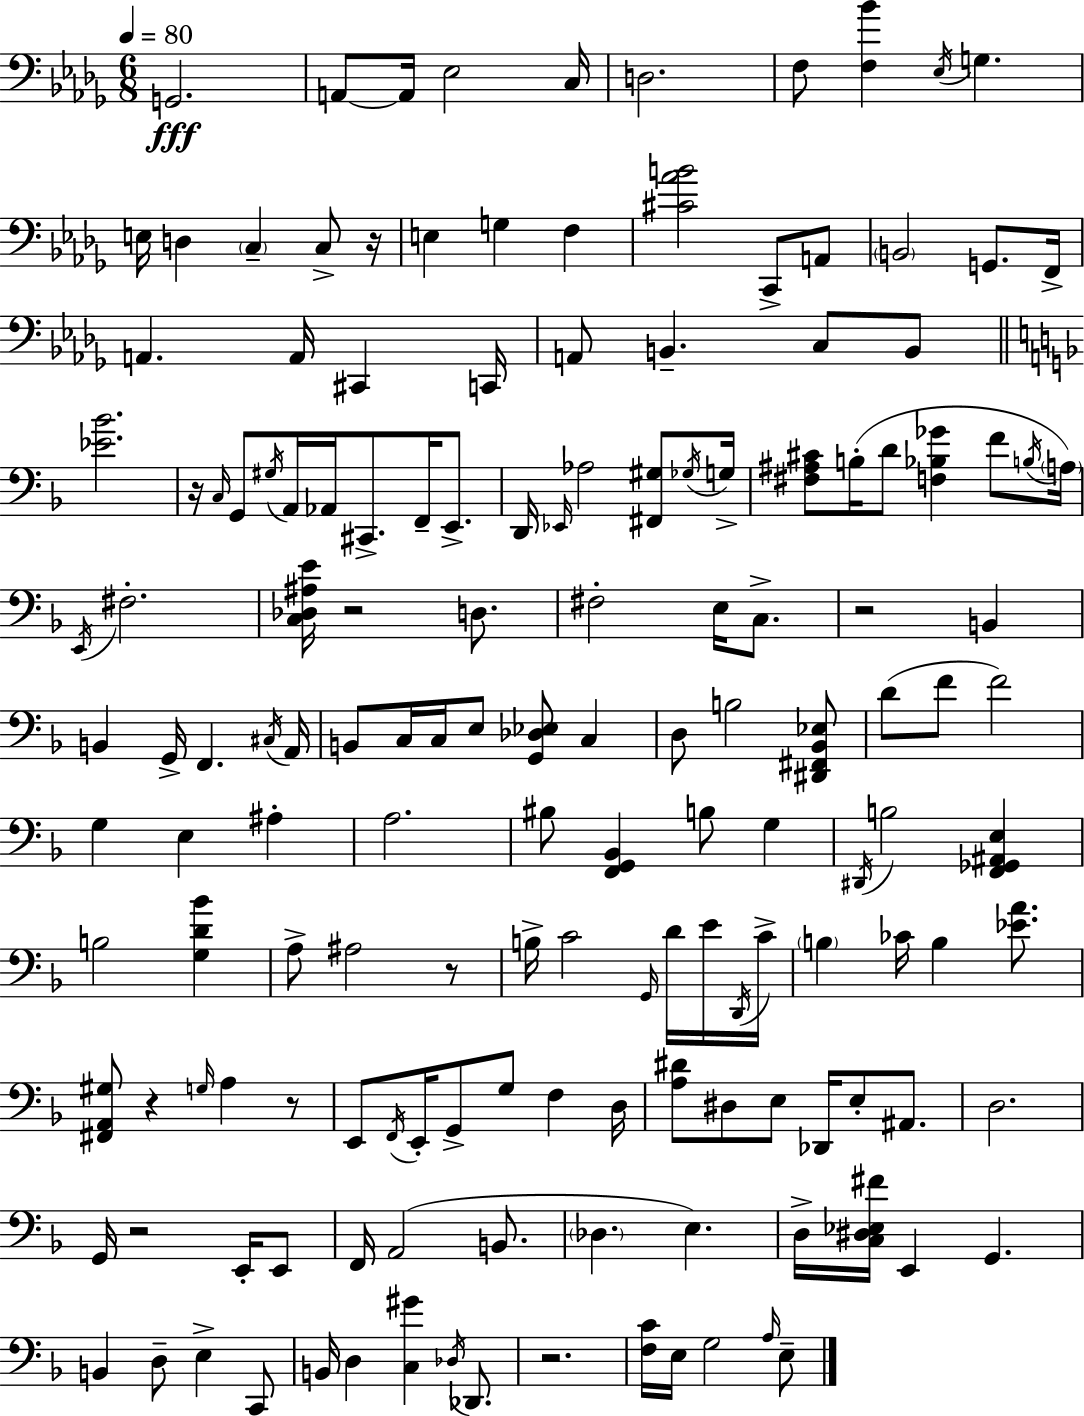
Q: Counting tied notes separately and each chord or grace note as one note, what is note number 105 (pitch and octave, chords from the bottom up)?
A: [F#2,A2,G#3]